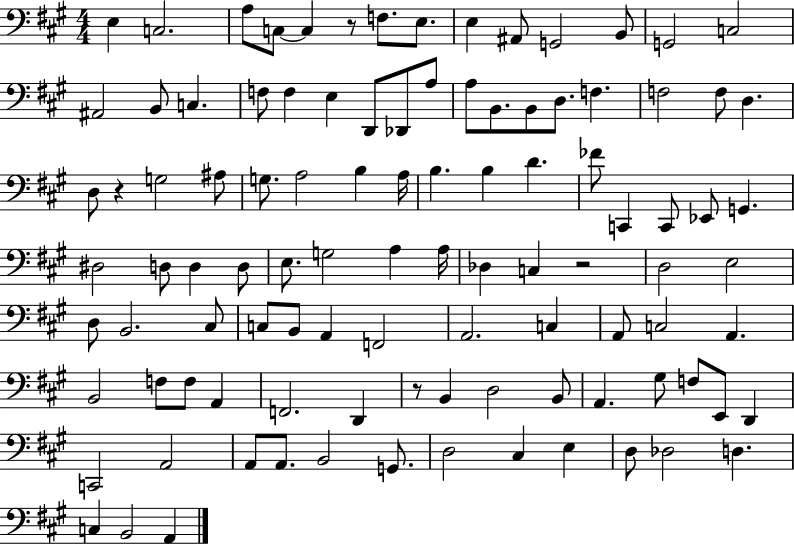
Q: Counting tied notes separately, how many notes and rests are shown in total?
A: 102